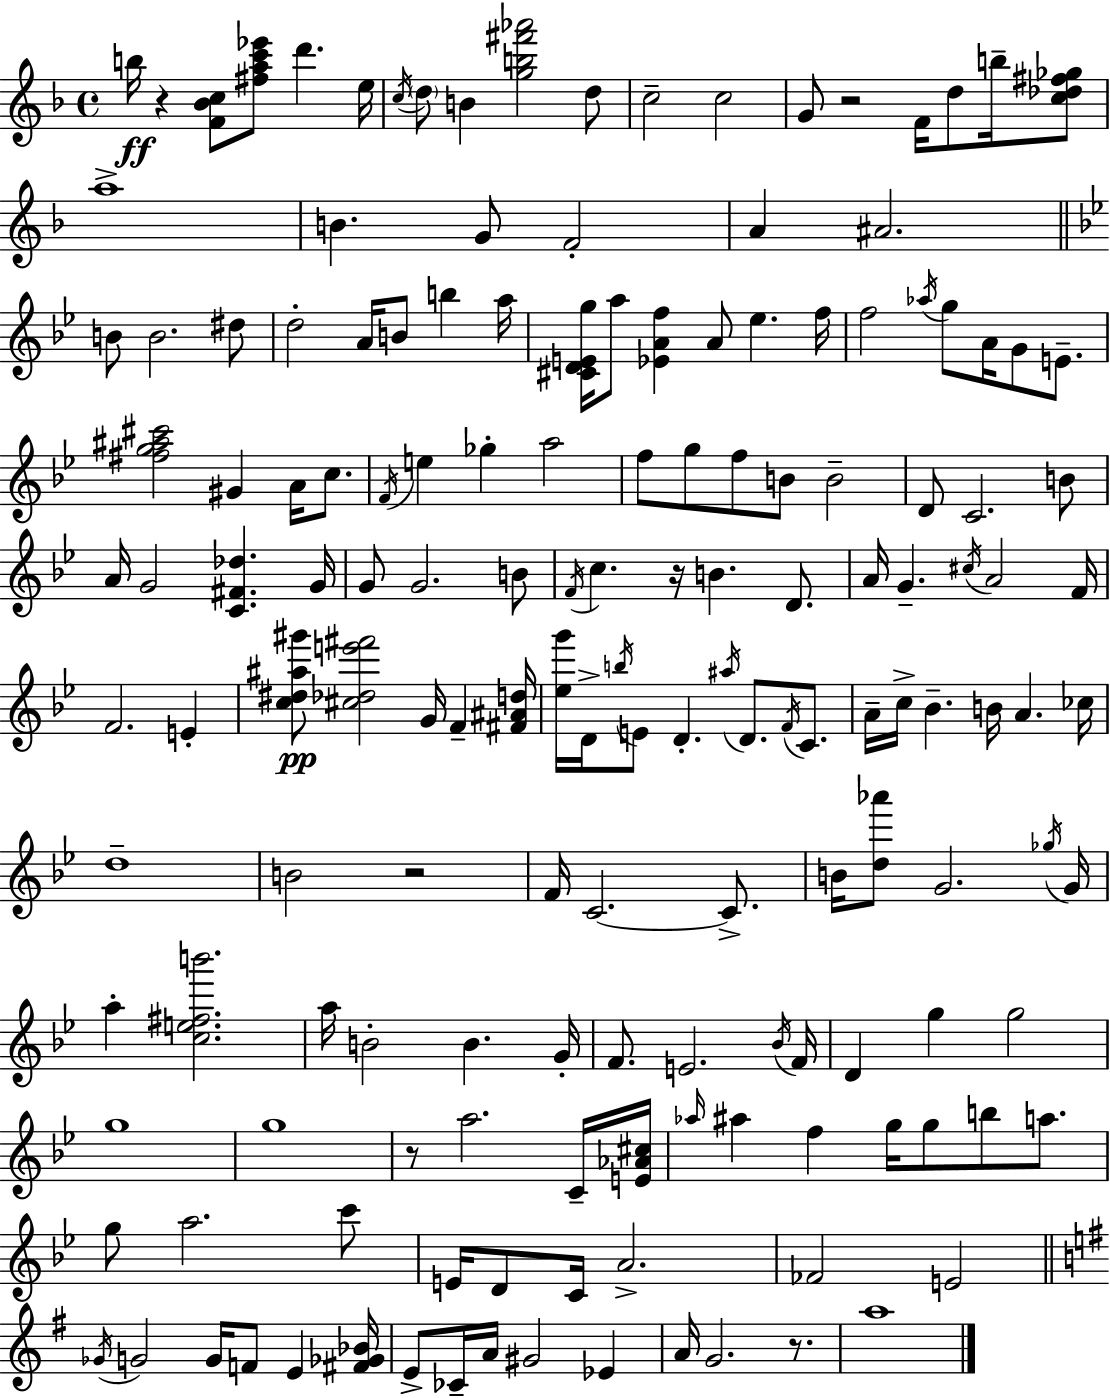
{
  \clef treble
  \time 4/4
  \defaultTimeSignature
  \key d \minor
  b''16\ff r4 <f' bes' c''>8 <fis'' a'' c''' ees'''>8 d'''4. e''16 | \acciaccatura { c''16 } \parenthesize d''8 b'4 <g'' b'' fis''' aes'''>2 d''8 | c''2-- c''2 | g'8 r2 f'16 d''8 b''16-- <c'' des'' fis'' ges''>8 | \break a''1-> | b'4. g'8 f'2-. | a'4 ais'2. | \bar "||" \break \key bes \major b'8 b'2. dis''8 | d''2-. a'16 b'8 b''4 a''16 | <cis' d' e' g''>16 a''8 <ees' a' f''>4 a'8 ees''4. f''16 | f''2 \acciaccatura { aes''16 } g''8 a'16 g'8 e'8.-- | \break <fis'' g'' ais'' cis'''>2 gis'4 a'16 c''8. | \acciaccatura { f'16 } e''4 ges''4-. a''2 | f''8 g''8 f''8 b'8 b'2-- | d'8 c'2. b'8 | \break a'16 g'2 <c' fis' des''>4. g'16 | g'8 g'2. b'8 | \acciaccatura { f'16 } c''4. r16 b'4. d'8. | a'16 g'4.-- \acciaccatura { cis''16 } a'2 f'16 | \break f'2. e'4-. | <c'' dis'' ais'' gis'''>8\pp <cis'' des'' e''' fis'''>2 g'16 f'4-- <fis' ais' d''>16 | <ees'' g'''>16 d'16-> \acciaccatura { b''16 } e'8 d'4.-. \acciaccatura { ais''16 } d'8. \acciaccatura { f'16 } c'8. | a'16-- c''16-> bes'4.-- b'16 a'4. ces''16 | \break d''1-- | b'2 r2 | f'16 c'2.~ c'8.-> | b'16 <d'' aes'''>8 g'2. \acciaccatura { ges''16 } g'16 | \break a''4-. <c'' e'' fis'' b'''>2. | a''16 b'2-. b'4. g'16-. | f'8. e'2. \acciaccatura { bes'16 } f'16 | d'4 g''4 g''2 | \break g''1 | g''1 | r8 a''2. c'16-- <e' aes' cis''>16 | \grace { aes''16 } ais''4 f''4 g''16 g''8 b''8 a''8. | \break g''8 a''2. c'''8 | e'16 d'8 c'16 a'2.-> | fes'2 e'2 | \bar "||" \break \key e \minor \acciaccatura { ges'16 } g'2 g'16 f'8 e'4 <fis' ges' bes'>16 | e'8-> ces'16-- a'16 gis'2 ees'4 | a'16 g'2. r8. | a''1 | \break \bar "|."
}